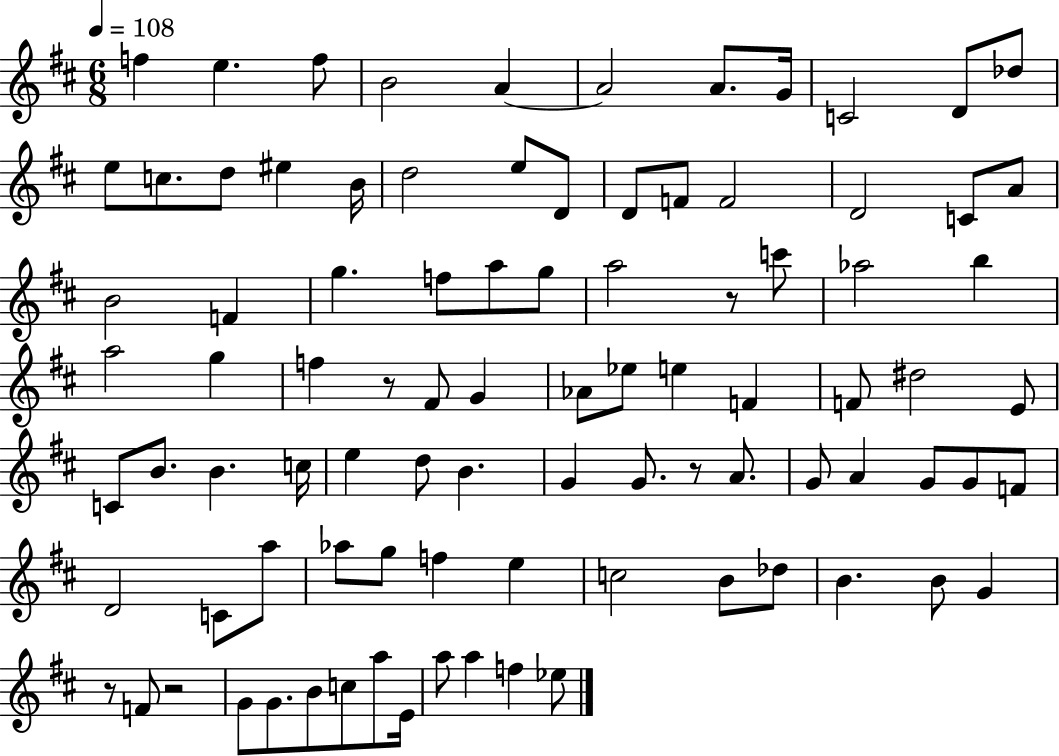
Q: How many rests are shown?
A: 5